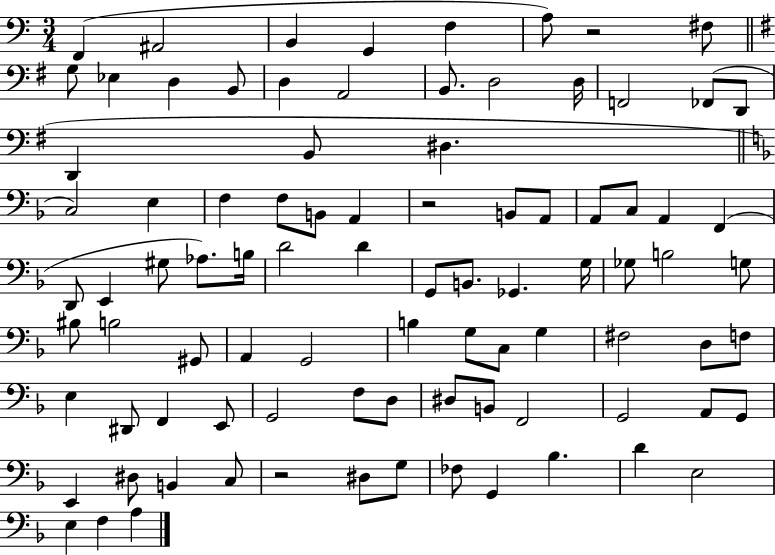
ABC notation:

X:1
T:
M:3/4
L:1/8
K:C clef=bass
(F,,2 ^A,,4 | B,,2 G,,2 F,2 | A,) z4 ^F, ||
K:G clef=bass
G, _E,2 D,2 B,, | D,2 A,,4 | B,,3/2 D,4 D,/2 | =F,,4 (_F,, D,, |
D,,2 B,, ^D,3 ||
K:F clef=bass
C,4) E,2 | F,2 F, =B,, A,,2 | z4 =B,, A,, | A,, C, A,,2 (F,,2 |
D,, E,,2 ^G, _A,3/2) =B,/2 | D4 D2 | G,, =B,,3/2 _G,,3 =G,/2 | _G, =B,4 =G, |
^B, =B,4 ^G,, | A,,2 G,,4 | =B,2 G, C, G,2 | ^F,4 D, =F, |
E,2 ^D,, F,,2 E,, | G,,4 F, D, | ^D, =B,, F,,4 | G,,4 A,, G,, |
E,,2 ^D, =B,,2 C, | z4 ^D, G, | _F, G,,2 B,3 | D2 E,4 |
E,2 F,2 A,2 |]